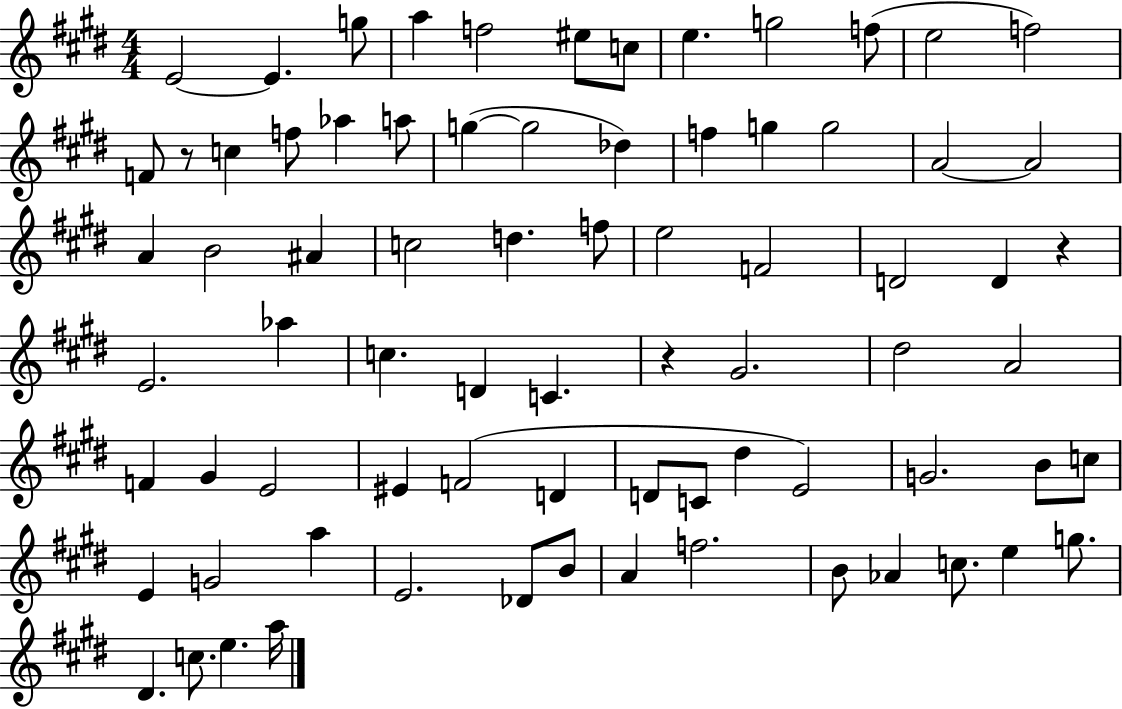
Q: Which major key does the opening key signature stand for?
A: E major